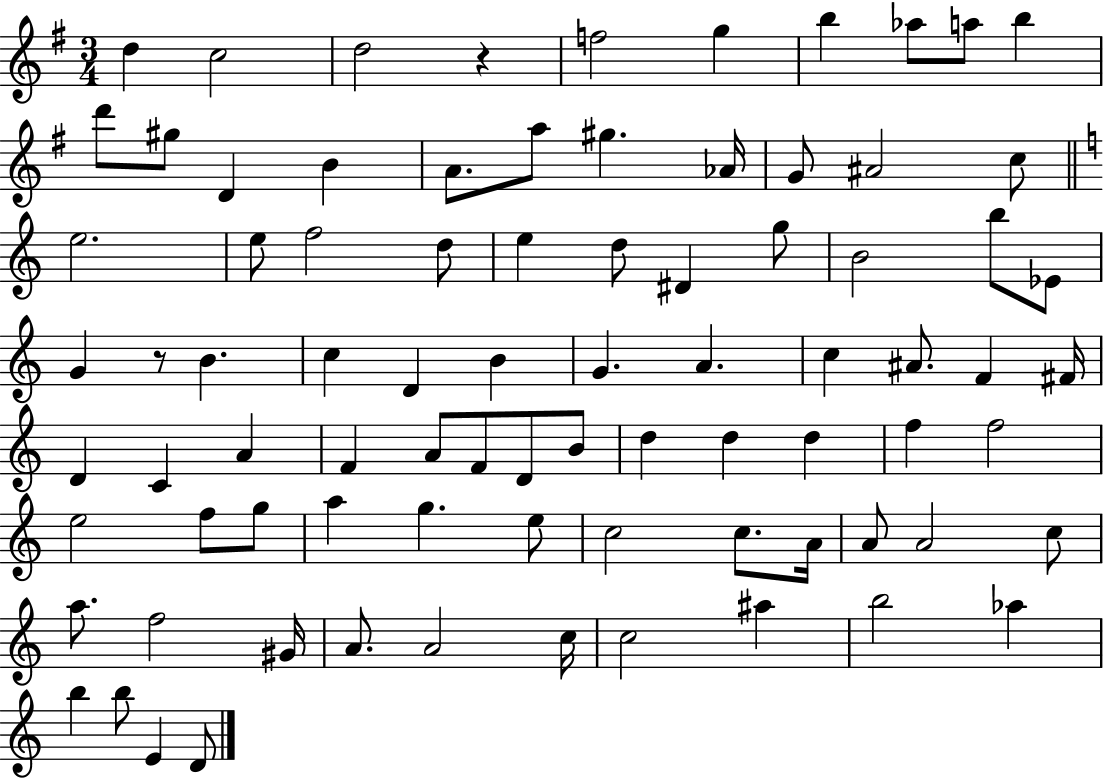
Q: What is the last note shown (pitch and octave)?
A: D4